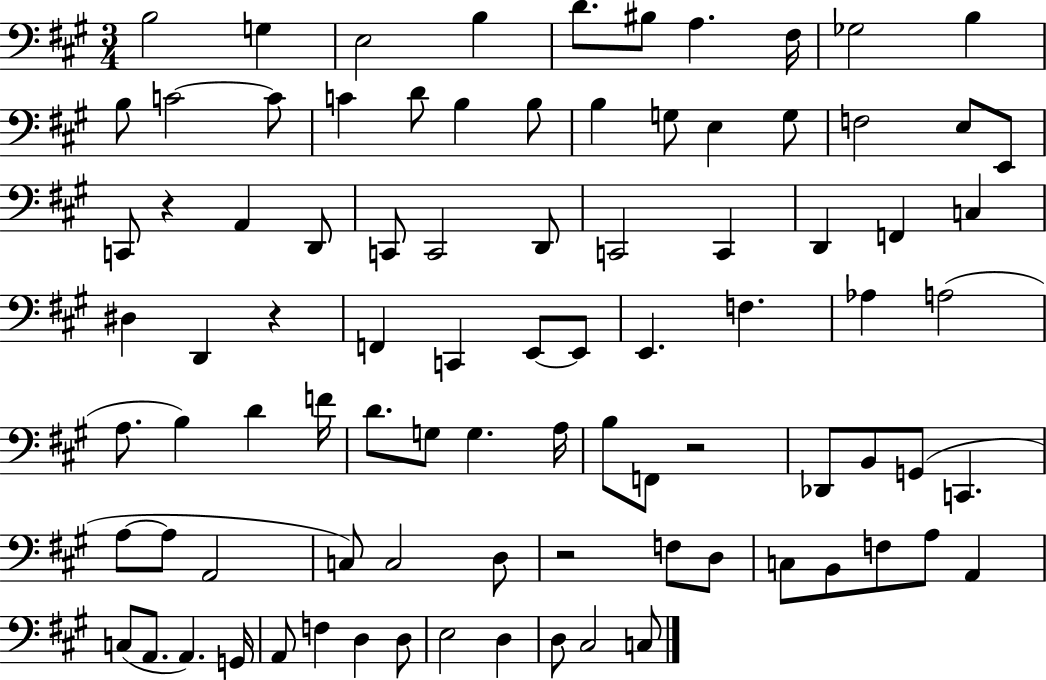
X:1
T:
M:3/4
L:1/8
K:A clef=bass
B,4 =G,2 | E,4 B,2 | D3/2 ^B, A,3 F,/2 | _G,4 B,2 |
B, =C4- =C | =C2 D B,2 B, | B,2 =G, E,2 =G, | =F,4 E, E,, |
=C,, z2 A,,2 D,, | =C,, =C,,4 D,, | =C,,4 =C,,2 | D,,2 =F,,2 =C,2 |
^D,2 =D,,2 z2 | =F,,2 =C,,2 E,,- E,, | E,,3 =F,3 | _A,2 (=A,4 |
A,3/2 B,2) D2 =F/2 | D3/2 =G, =G,3 A,/2 | B, =F,, z4 | _D,, B,, (=G,, =C,,3 |
A,- A, A,,4 | =C,) =C,4 D, | z4 =F, D, | =C, B,, =F, A, A,,2 |
(=C, A,,3/2 A,,3) =G,,/2 | A,, =F,2 D,2 D, | E,4 D,2 | D, C,4 =C, |]